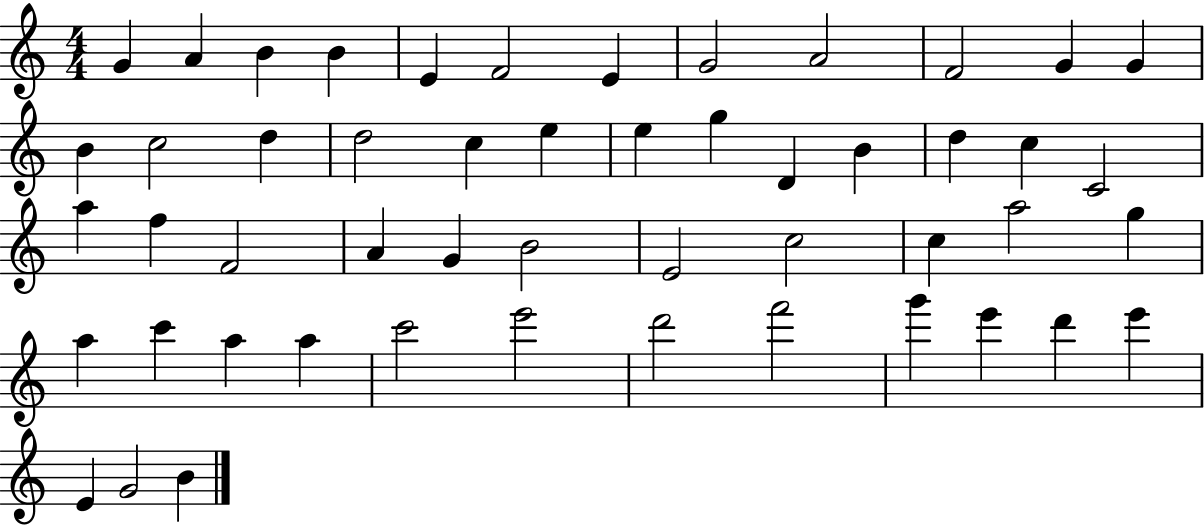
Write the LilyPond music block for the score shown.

{
  \clef treble
  \numericTimeSignature
  \time 4/4
  \key c \major
  g'4 a'4 b'4 b'4 | e'4 f'2 e'4 | g'2 a'2 | f'2 g'4 g'4 | \break b'4 c''2 d''4 | d''2 c''4 e''4 | e''4 g''4 d'4 b'4 | d''4 c''4 c'2 | \break a''4 f''4 f'2 | a'4 g'4 b'2 | e'2 c''2 | c''4 a''2 g''4 | \break a''4 c'''4 a''4 a''4 | c'''2 e'''2 | d'''2 f'''2 | g'''4 e'''4 d'''4 e'''4 | \break e'4 g'2 b'4 | \bar "|."
}